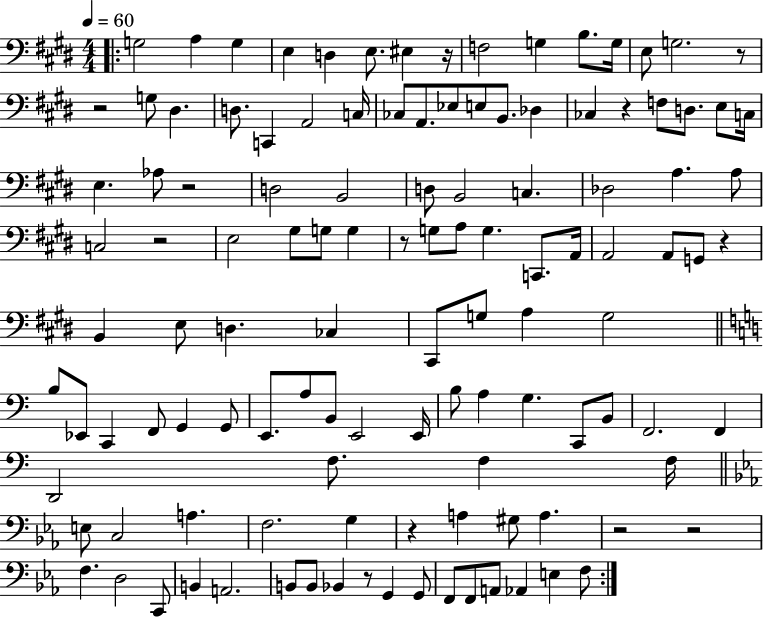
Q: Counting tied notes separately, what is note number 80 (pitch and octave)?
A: D2